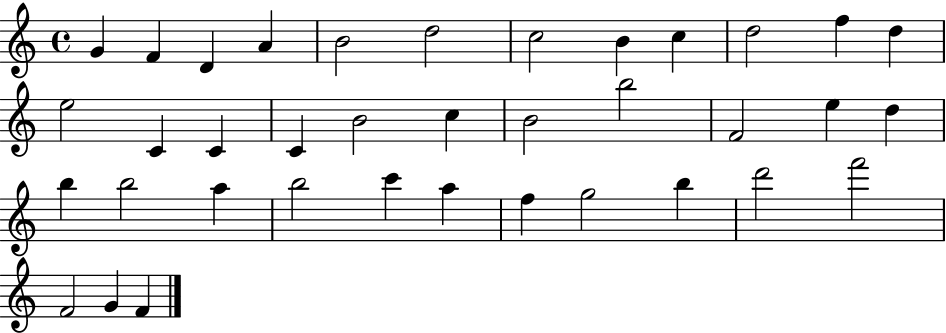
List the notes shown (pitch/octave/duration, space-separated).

G4/q F4/q D4/q A4/q B4/h D5/h C5/h B4/q C5/q D5/h F5/q D5/q E5/h C4/q C4/q C4/q B4/h C5/q B4/h B5/h F4/h E5/q D5/q B5/q B5/h A5/q B5/h C6/q A5/q F5/q G5/h B5/q D6/h F6/h F4/h G4/q F4/q